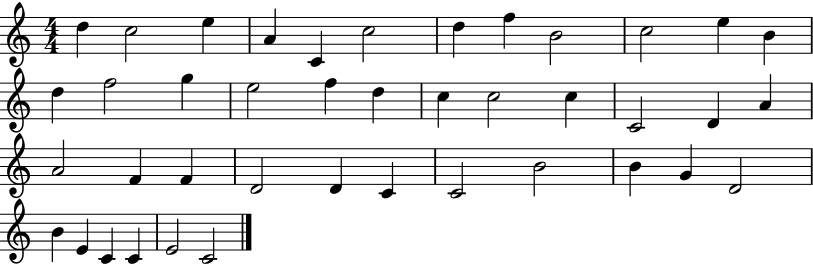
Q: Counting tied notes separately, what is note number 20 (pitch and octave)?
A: C5